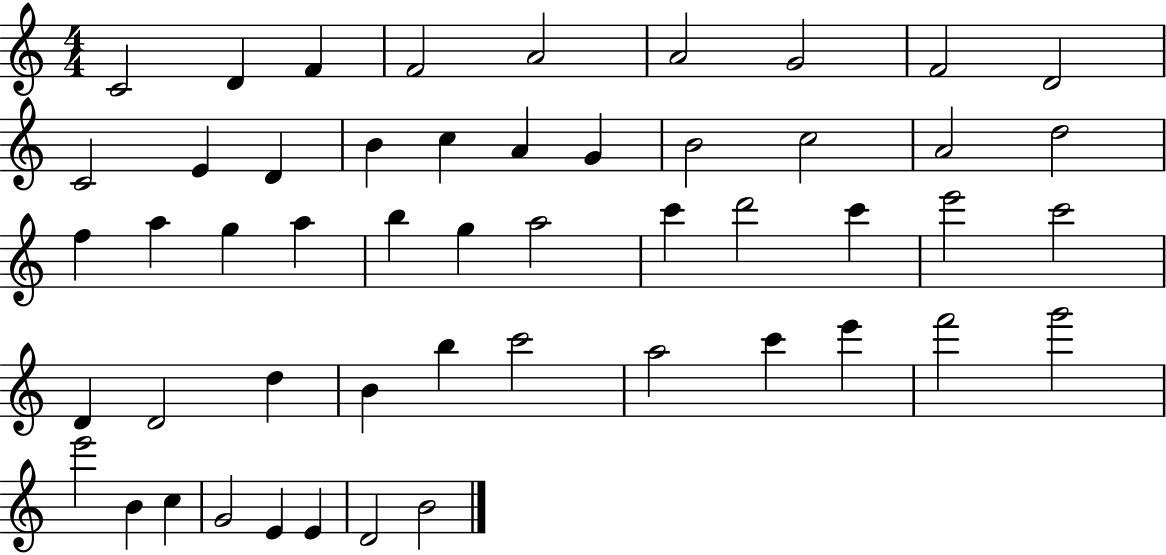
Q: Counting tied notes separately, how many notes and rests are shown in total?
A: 51